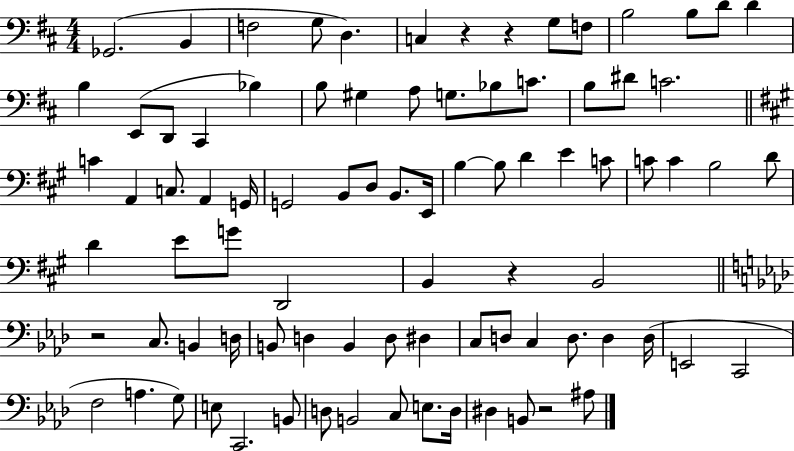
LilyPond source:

{
  \clef bass
  \numericTimeSignature
  \time 4/4
  \key d \major
  ges,2.( b,4 | f2 g8 d4.) | c4 r4 r4 g8 f8 | b2 b8 d'8 d'4 | \break b4 e,8( d,8 cis,4 bes4) | b8 gis4 a8 g8. bes8 c'8. | b8 dis'8 c'2. | \bar "||" \break \key a \major c'4 a,4 c8. a,4 g,16 | g,2 b,8 d8 b,8. e,16 | b4~ b8 d'4 e'4 c'8 | c'8 c'4 b2 d'8 | \break d'4 e'8 g'8 d,2 | b,4 r4 b,2 | \bar "||" \break \key f \minor r2 c8. b,4 d16 | b,8 d4 b,4 d8 dis4 | c8 d8 c4 d8. d4 d16( | e,2 c,2 | \break f2 a4. g8) | e8 c,2. b,8 | d8 b,2 c8 e8. d16 | dis4 b,8 r2 ais8 | \break \bar "|."
}